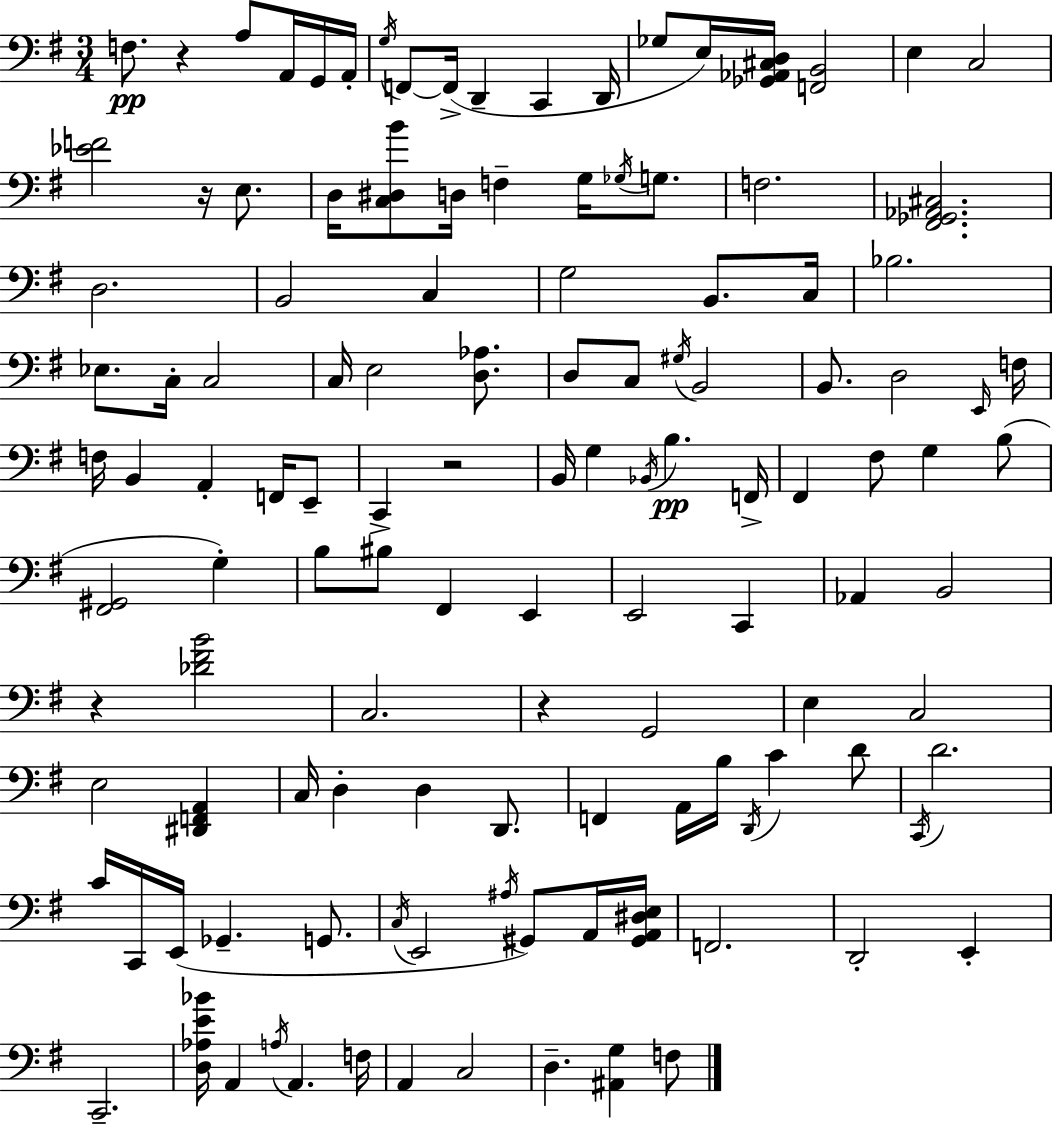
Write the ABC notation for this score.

X:1
T:
M:3/4
L:1/8
K:G clef=bass
!pp!=F,3/2 z2 A, A,,/2 G,,/2 .A,,/2 | {/G,/2} =F,,- (!accent!=F,,/2 !tenuto!D,,2 C,,2 D,,/2 | _G, E,/2) [_G,,_A,,^C,D,]/2 [=F,,B,,]4 | E,2 C,4 |
[_E=F]4 z/2 =E,3/2 | D,/2 [C,^D,B] =D,/2 !tenuto!=F,2 G,/2 {/_G,/2} =G,3/2 | =F,6 | [F,,_G,,_A,,^C,]6 |
D,6 | B,,4 C,2 | G,4 B,,3/2 C,/2 | _B,6 |
_E,3/2 .C,/2 C,4 | C,/2 E,4 [D,_A,]3/2 | D, C, {/^G,/2} B,,4 | B,,3/2 D,4 {E,,/2} =F,/2 |
=F,/2 B,,2 .A,,2 =F,,/2 !tenuto!E,, | !accent!C,,2 z4 | B,,/2 G,2 {/_B,,/2} !pp!=B,3 !accent!=F,,/2 | F,,2 F, G,2 (B, |
[F,,^G,,]4 .=G,2) | B, ^B, F,,2 E,,2 | E,,4 C,,2 | _A,,2 B,,4 |
z2 [_DFB]4 | C,6 | z2 G,,4 | E,2 C,4 |
E,4 [^D,,=F,,A,,]2 | C,/2 .D,2 D,2 D,,3/2 | =F,,2 A,,/2 B,/2 {/D,,/2} C2 D | {/C,,/2} D6 |
C/2 C,,/2 (E,,/2 !tenuto!_G,,3 =G,,3/2 | {/C,/2} E,,4 {/^A,/2} ^G,,) =A,,/2 [^G,,=A,,^D,E,]/2 | =F,,6 | .D,,4 .E,,2 |
!tenuto!C,,6 | [D,_A,E_B]/2 =A,,2 {/=A,/2} =A,,3 =F,/2 | A,,2 C,4 | !tenuto!D,3 [^A,,G,]2 =F, |]